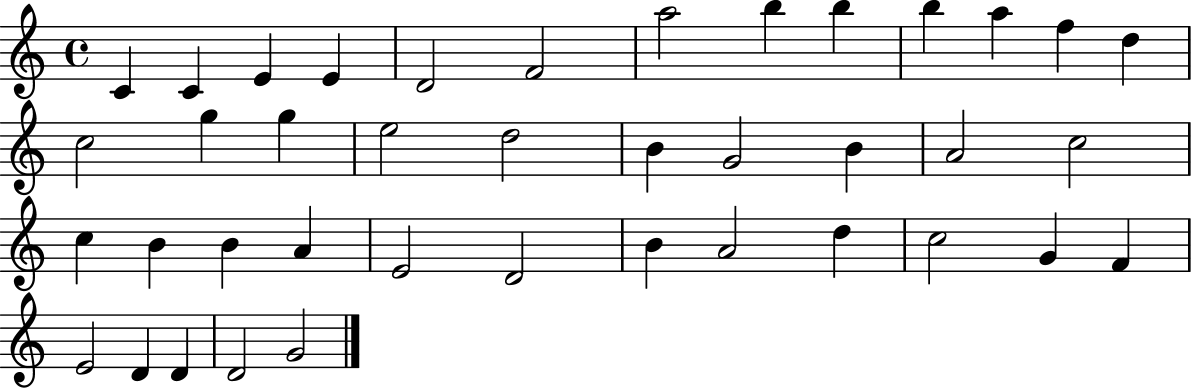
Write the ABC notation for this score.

X:1
T:
M:C
L:1/8
K:C
C2 C2 E2 E2 | D4 F4 | a4 b2 b2 | b2 a2 f2 d2 |
c4 g2 g2 | e4 d4 | B2 G4 B2 | A4 c4 |
c2 B2 B2 A2 | E4 D4 | B2 A4 d2 | c4 G2 F2 |
E4 D2 D2 | D4 G4 |]